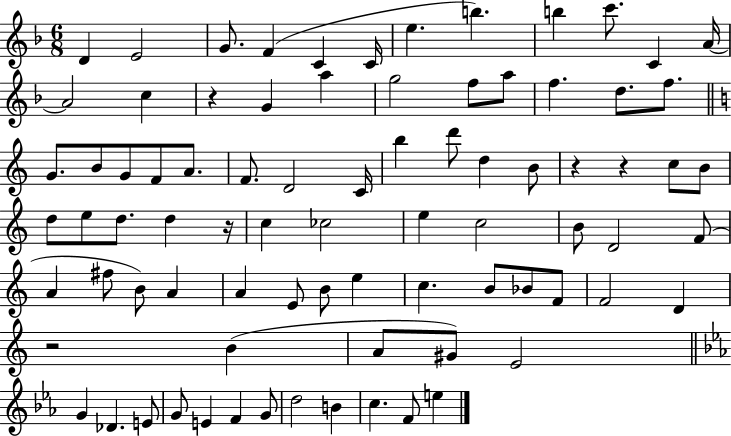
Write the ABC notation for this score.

X:1
T:
M:6/8
L:1/8
K:F
D2 E4 | G3/2 (F2 C2 C/2 | e3 =b3) | =b2 c'3/2 C2 A/2- |
A4 c2 | z2 G2 a2 | g4 f a | f3 d3/2 f3/2 ||
K:C
G3/2 B G F A3/2 | F3/2 D4 C/2 | b2 d' d2 B | z2 z2 c B |
d e d3/2 d2 z/2 | c2 _c4 | e2 c4 | B D4 (F |
A2 ^f B) A2 | A2 E B e2 | c3 B _B F | F4 D2 |
z4 (B2 | A ^G) E4 ||
K:Eb
G2 _D3 =E | G =E2 F2 G | d4 =B2 | c3 F =e2 |]